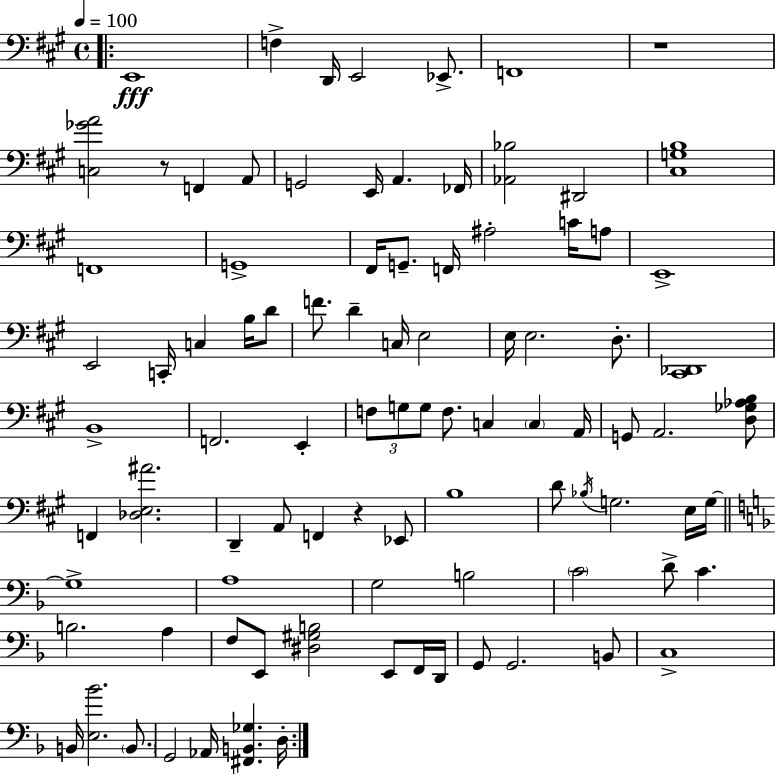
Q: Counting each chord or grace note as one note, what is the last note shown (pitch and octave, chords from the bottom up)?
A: D3